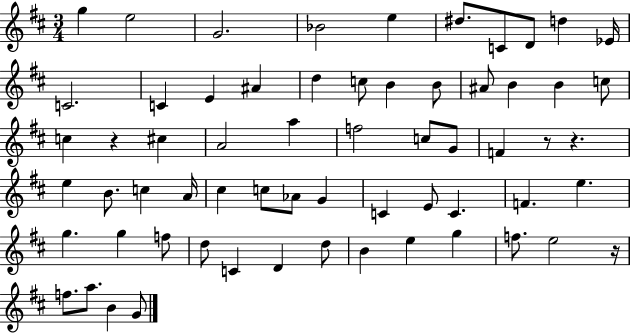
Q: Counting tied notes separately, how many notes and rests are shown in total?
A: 63